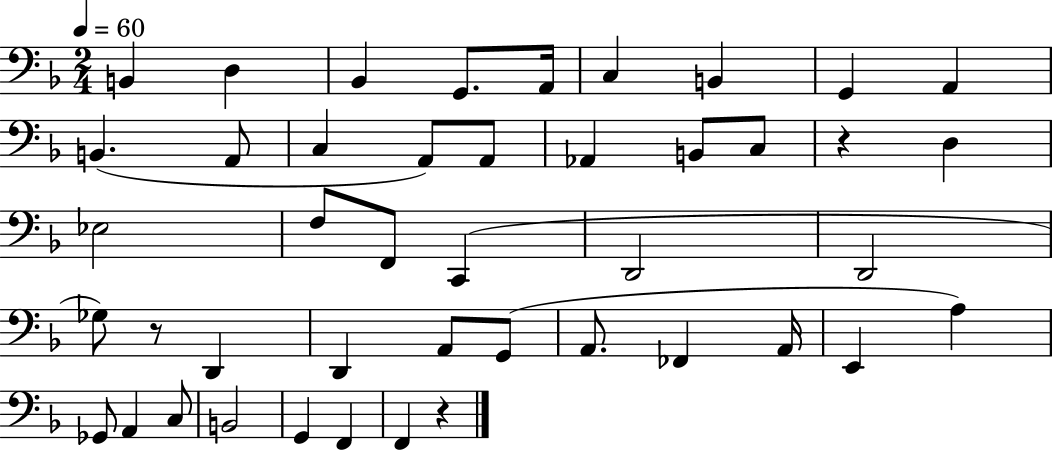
B2/q D3/q Bb2/q G2/e. A2/s C3/q B2/q G2/q A2/q B2/q. A2/e C3/q A2/e A2/e Ab2/q B2/e C3/e R/q D3/q Eb3/h F3/e F2/e C2/q D2/h D2/h Gb3/e R/e D2/q D2/q A2/e G2/e A2/e. Fb2/q A2/s E2/q A3/q Gb2/e A2/q C3/e B2/h G2/q F2/q F2/q R/q